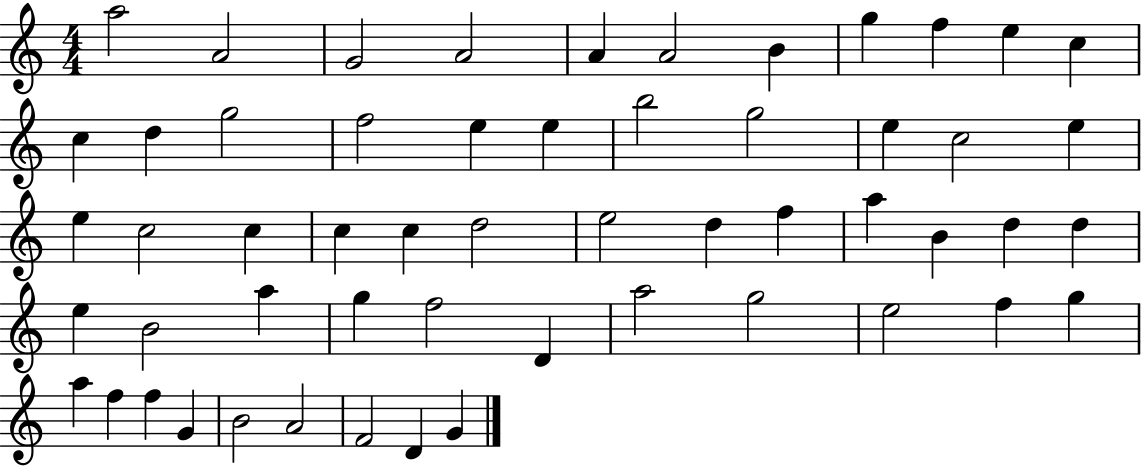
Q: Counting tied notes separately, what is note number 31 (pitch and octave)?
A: F5